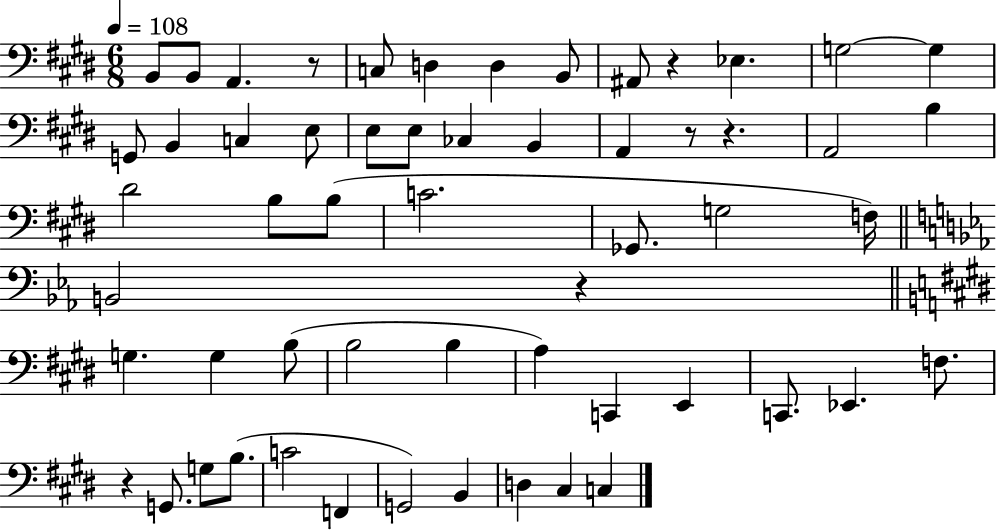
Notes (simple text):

B2/e B2/e A2/q. R/e C3/e D3/q D3/q B2/e A#2/e R/q Eb3/q. G3/h G3/q G2/e B2/q C3/q E3/e E3/e E3/e Cb3/q B2/q A2/q R/e R/q. A2/h B3/q D#4/h B3/e B3/e C4/h. Gb2/e. G3/h F3/s B2/h R/q G3/q. G3/q B3/e B3/h B3/q A3/q C2/q E2/q C2/e. Eb2/q. F3/e. R/q G2/e. G3/e B3/e. C4/h F2/q G2/h B2/q D3/q C#3/q C3/q